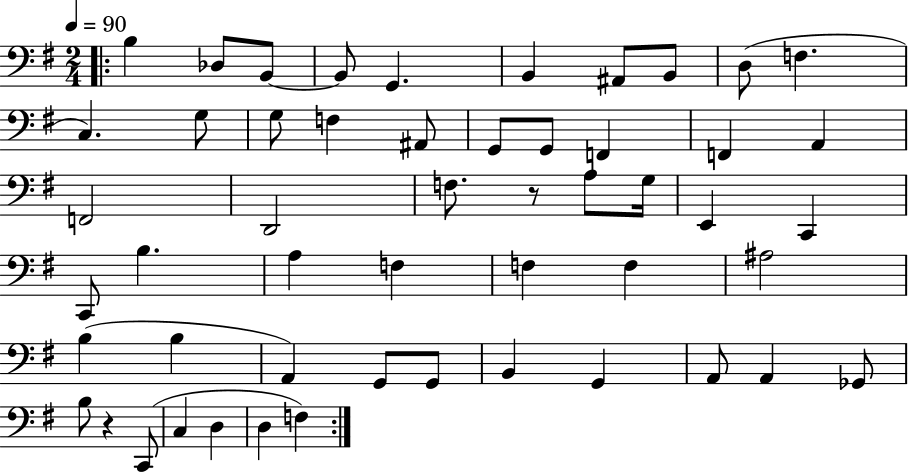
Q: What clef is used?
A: bass